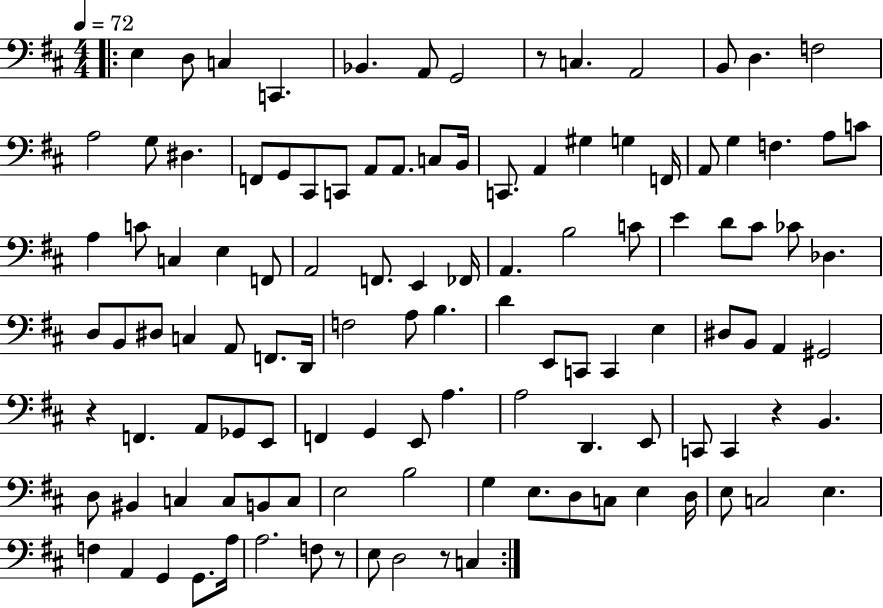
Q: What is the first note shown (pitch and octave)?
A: E3